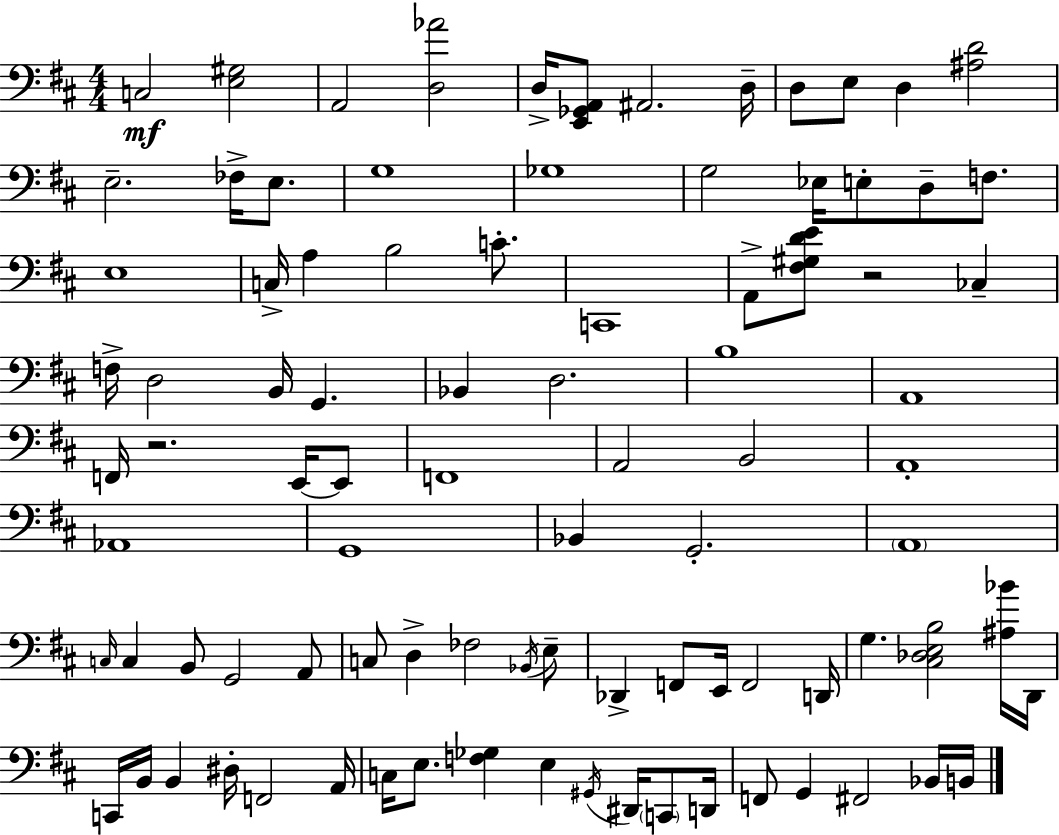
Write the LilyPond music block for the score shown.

{
  \clef bass
  \numericTimeSignature
  \time 4/4
  \key d \major
  c2\mf <e gis>2 | a,2 <d aes'>2 | d16-> <e, ges, a,>8 ais,2. d16-- | d8 e8 d4 <ais d'>2 | \break e2.-- fes16-> e8. | g1 | ges1 | g2 ees16 e8-. d8-- f8. | \break e1 | c16-> a4 b2 c'8.-. | c,1 | a,8-> <fis gis d' e'>8 r2 ces4-- | \break f16-> d2 b,16 g,4. | bes,4 d2. | b1 | a,1 | \break f,16 r2. e,16~ e,8 | f,1 | a,2 b,2 | a,1-. | \break aes,1 | g,1 | bes,4 g,2.-. | \parenthesize a,1 | \break \grace { c16 } c4 b,8 g,2 a,8 | c8 d4-> fes2 \acciaccatura { bes,16 } e8-- | des,4-> f,8 e,16 f,2 d,16 | g4. <cis des e b>2 <ais bes'>16 d,16 | \break c,16 b,16 b,4 dis16-. f,2 a,16 | c16 e8. <f ges>4 e4 \acciaccatura { gis,16 } dis,16 \parenthesize c,8 d,16 | f,8 g,4 fis,2 bes,16 b,16 | \bar "|."
}